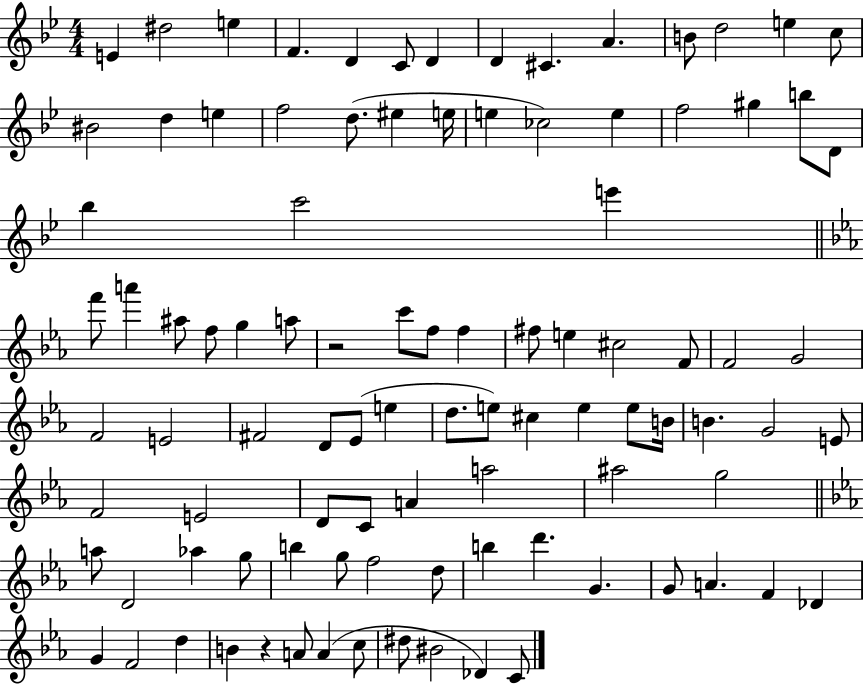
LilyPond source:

{
  \clef treble
  \numericTimeSignature
  \time 4/4
  \key bes \major
  e'4 dis''2 e''4 | f'4. d'4 c'8 d'4 | d'4 cis'4. a'4. | b'8 d''2 e''4 c''8 | \break bis'2 d''4 e''4 | f''2 d''8.( eis''4 e''16 | e''4 ces''2) e''4 | f''2 gis''4 b''8 d'8 | \break bes''4 c'''2 e'''4 | \bar "||" \break \key ees \major f'''8 a'''4 ais''8 f''8 g''4 a''8 | r2 c'''8 f''8 f''4 | fis''8 e''4 cis''2 f'8 | f'2 g'2 | \break f'2 e'2 | fis'2 d'8 ees'8( e''4 | d''8. e''8) cis''4 e''4 e''8 b'16 | b'4. g'2 e'8 | \break f'2 e'2 | d'8 c'8 a'4 a''2 | ais''2 g''2 | \bar "||" \break \key c \minor a''8 d'2 aes''4 g''8 | b''4 g''8 f''2 d''8 | b''4 d'''4. g'4. | g'8 a'4. f'4 des'4 | \break g'4 f'2 d''4 | b'4 r4 a'8 a'4( c''8 | dis''8 bis'2 des'4) c'8 | \bar "|."
}